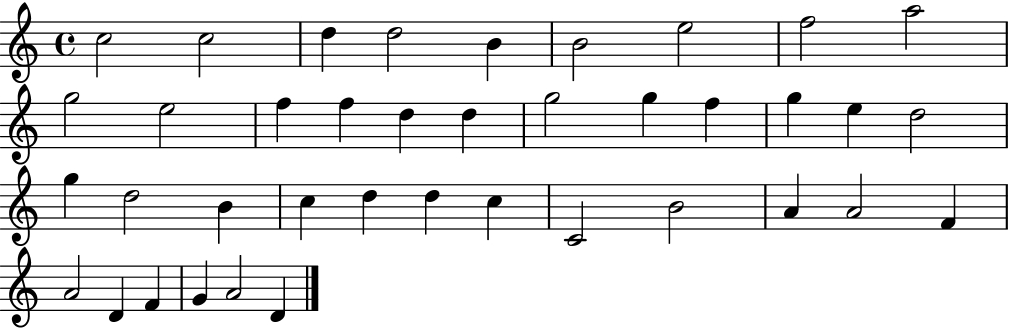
{
  \clef treble
  \time 4/4
  \defaultTimeSignature
  \key c \major
  c''2 c''2 | d''4 d''2 b'4 | b'2 e''2 | f''2 a''2 | \break g''2 e''2 | f''4 f''4 d''4 d''4 | g''2 g''4 f''4 | g''4 e''4 d''2 | \break g''4 d''2 b'4 | c''4 d''4 d''4 c''4 | c'2 b'2 | a'4 a'2 f'4 | \break a'2 d'4 f'4 | g'4 a'2 d'4 | \bar "|."
}